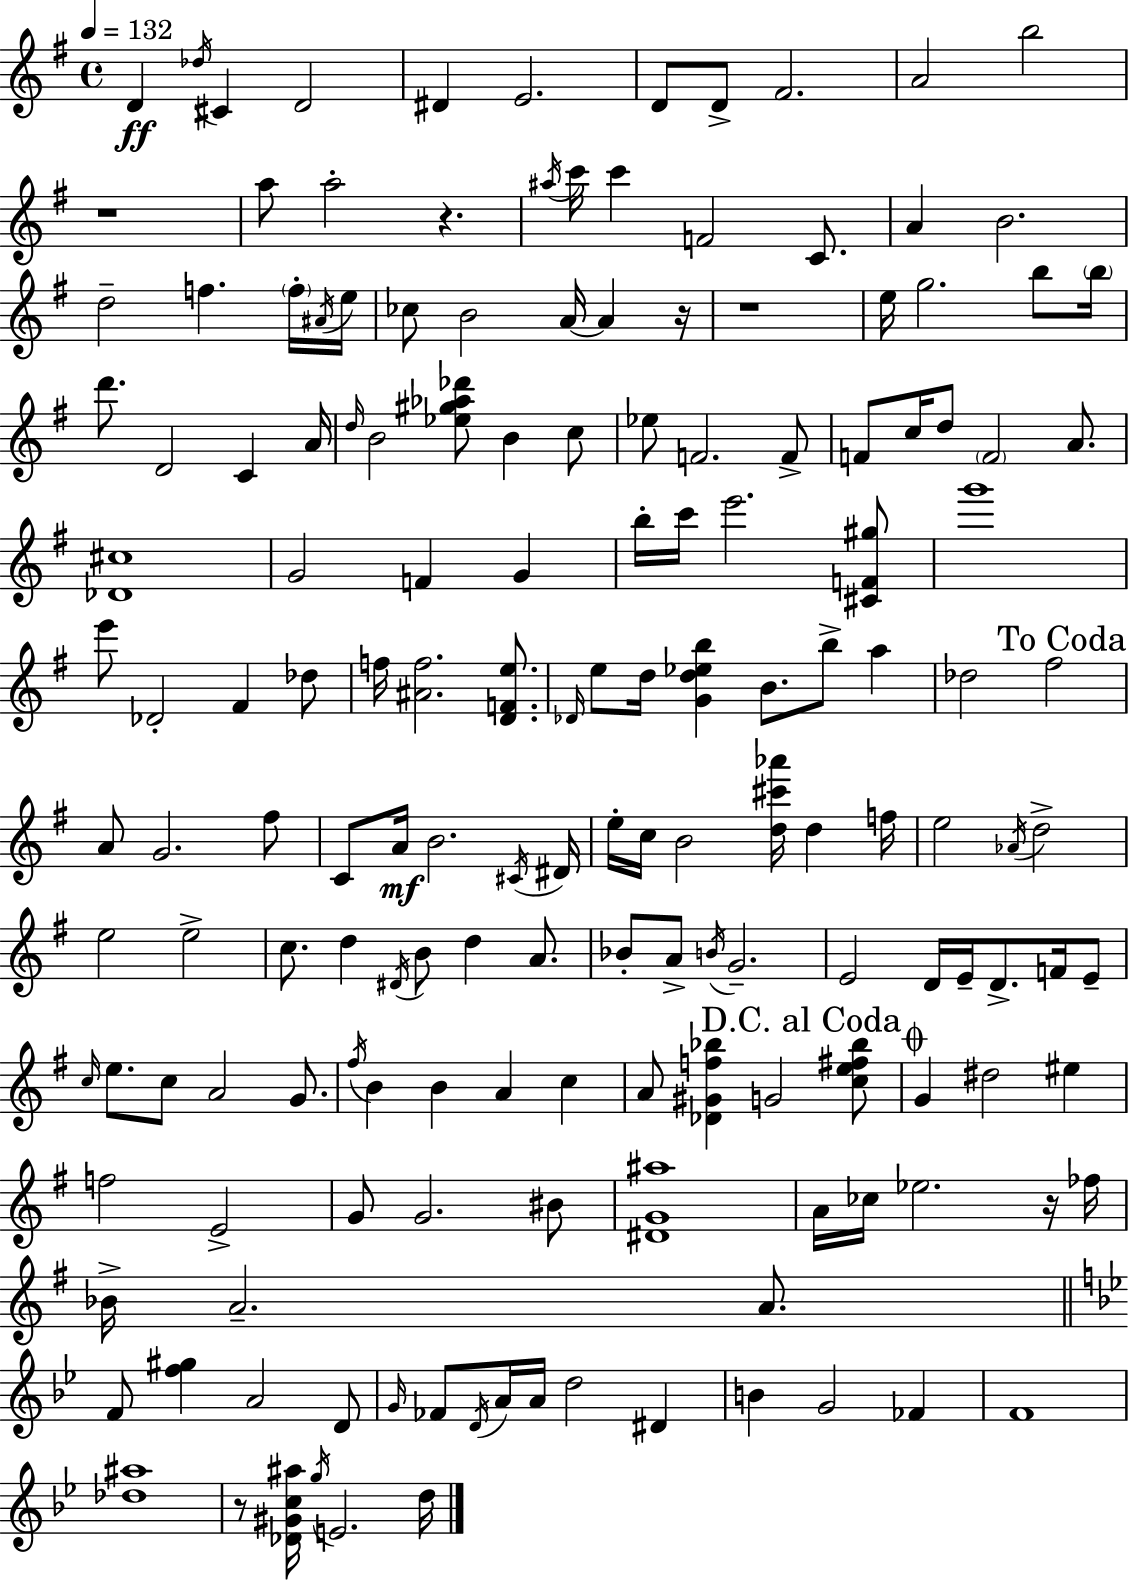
{
  \clef treble
  \time 4/4
  \defaultTimeSignature
  \key g \major
  \tempo 4 = 132
  d'4\ff \acciaccatura { des''16 } cis'4 d'2 | dis'4 e'2. | d'8 d'8-> fis'2. | a'2 b''2 | \break r1 | a''8 a''2-. r4. | \acciaccatura { ais''16 } c'''16 c'''4 f'2 c'8. | a'4 b'2. | \break d''2-- f''4. \parenthesize f''16-. \acciaccatura { ais'16 } e''16 | ces''8 b'2 a'16~ a'4 r16 | r1 | e''16 g''2. b''8 \parenthesize b''16 | \break d'''8. d'2 c'4 a'16 | \grace { d''16 } b'2 <ees'' gis'' aes'' des'''>8 b'4 c''8 | ees''8 f'2. f'8-> | f'8 c''16 d''8 \parenthesize f'2 a'8. | \break <des' cis''>1 | g'2 f'4 g'4 | b''16-. c'''16 e'''2. <cis' f' gis''>8 | g'''1 | \break e'''8 des'2-. fis'4 des''8 | f''16 <ais' f''>2. <d' f' e''>8. | \grace { des'16 } e''8 d''16 <g' d'' ees'' b''>4 b'8. b''8-> a''4 | des''2 fis''2 | \break \once \override Score.RehearsalMark.break-visibility = #begin-of-line-invisible \once \override Score.RehearsalMark.self-alignment-X = #RIGHT \mark "To Coda" a'8 g'2. fis''8 | c'8 a'16\mf b'2. \acciaccatura { cis'16 } dis'16 | e''16-. c''16 b'2 <d'' cis''' aes'''>16 d''4 f''16 | e''2 \acciaccatura { aes'16 } d''2-> | \break e''2 e''2-> | c''8. d''4 \acciaccatura { dis'16 } b'8 d''4 a'8. | bes'8-. a'8-> \acciaccatura { b'16 } g'2.-- | e'2 d'16 e'16-- d'8.-> f'16 e'8-- | \break \grace { c''16 } e''8. c''8 a'2 g'8. | \acciaccatura { fis''16 } b'4 b'4 a'4 c''4 | a'8 <des' gis' f'' bes''>4 g'2 <c'' e'' fis'' bes''>8 | \once \override Score.RehearsalMark.break-visibility = #begin-of-line-invisible \once \override Score.RehearsalMark.self-alignment-X = #RIGHT \mark "D.C. al Coda" <>^\markup { \musicglyph "scripts.coda" } g'4 dis''2 eis''4 | \break f''2 e'2-> | g'8 g'2. bis'8 | <dis' g' ais''>1 | a'16 ces''16 ees''2. r16 fes''16 | \break bes'16-> a'2.-- a'8. | \bar "||" \break \key bes \major f'8 <f'' gis''>4 a'2 d'8 | \grace { g'16 } fes'8 \acciaccatura { d'16 } a'16 a'16 d''2 dis'4 | b'4 g'2 fes'4 | f'1 | \break <des'' ais''>1 | r8 <des' gis' c'' ais''>16 \acciaccatura { g''16 } e'2. d''16 | \bar "|."
}